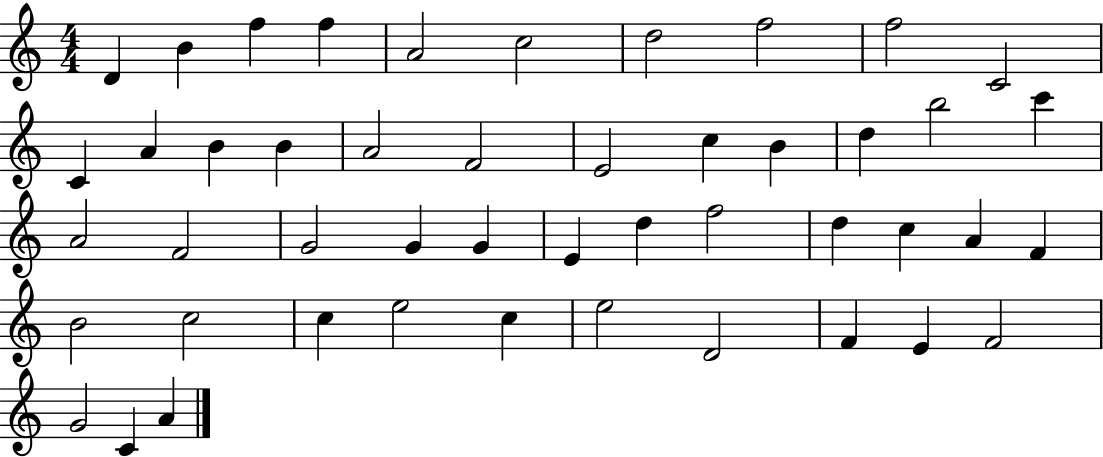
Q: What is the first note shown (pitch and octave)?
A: D4